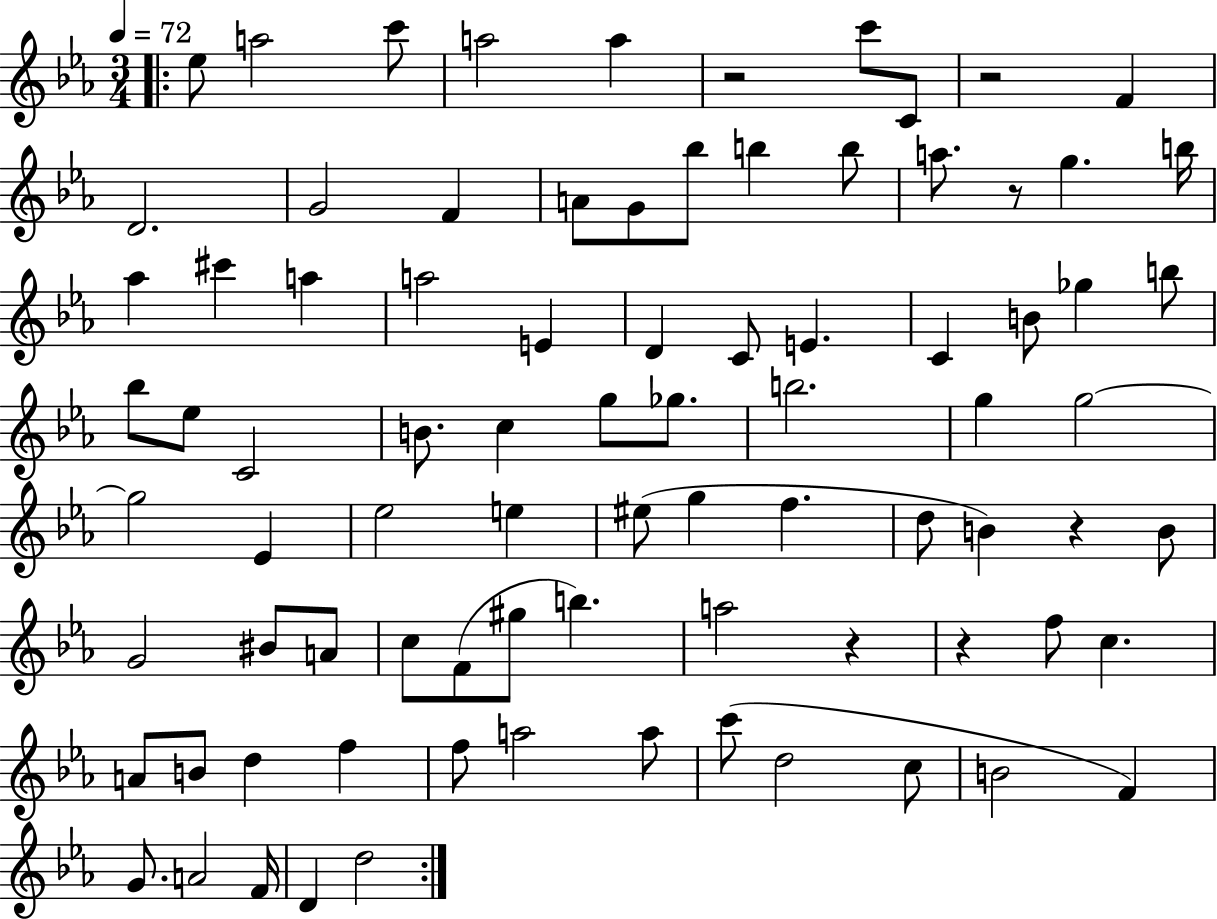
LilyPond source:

{
  \clef treble
  \numericTimeSignature
  \time 3/4
  \key ees \major
  \tempo 4 = 72
  \repeat volta 2 { \bar ".|:" ees''8 a''2 c'''8 | a''2 a''4 | r2 c'''8 c'8 | r2 f'4 | \break d'2. | g'2 f'4 | a'8 g'8 bes''8 b''4 b''8 | a''8. r8 g''4. b''16 | \break aes''4 cis'''4 a''4 | a''2 e'4 | d'4 c'8 e'4. | c'4 b'8 ges''4 b''8 | \break bes''8 ees''8 c'2 | b'8. c''4 g''8 ges''8. | b''2. | g''4 g''2~ | \break g''2 ees'4 | ees''2 e''4 | eis''8( g''4 f''4. | d''8 b'4) r4 b'8 | \break g'2 bis'8 a'8 | c''8 f'8( gis''8 b''4.) | a''2 r4 | r4 f''8 c''4. | \break a'8 b'8 d''4 f''4 | f''8 a''2 a''8 | c'''8( d''2 c''8 | b'2 f'4) | \break g'8. a'2 f'16 | d'4 d''2 | }
}